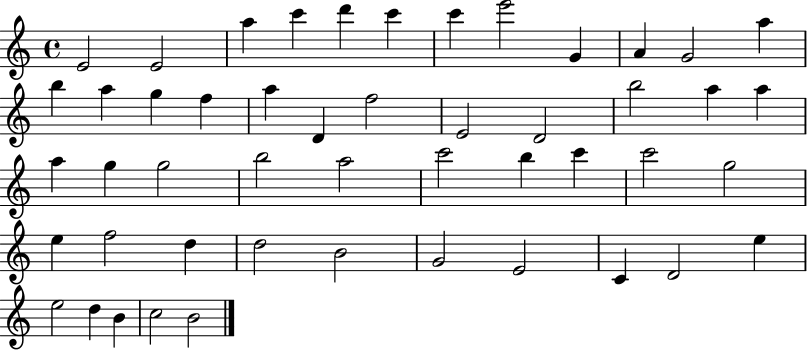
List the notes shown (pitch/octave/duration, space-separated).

E4/h E4/h A5/q C6/q D6/q C6/q C6/q E6/h G4/q A4/q G4/h A5/q B5/q A5/q G5/q F5/q A5/q D4/q F5/h E4/h D4/h B5/h A5/q A5/q A5/q G5/q G5/h B5/h A5/h C6/h B5/q C6/q C6/h G5/h E5/q F5/h D5/q D5/h B4/h G4/h E4/h C4/q D4/h E5/q E5/h D5/q B4/q C5/h B4/h